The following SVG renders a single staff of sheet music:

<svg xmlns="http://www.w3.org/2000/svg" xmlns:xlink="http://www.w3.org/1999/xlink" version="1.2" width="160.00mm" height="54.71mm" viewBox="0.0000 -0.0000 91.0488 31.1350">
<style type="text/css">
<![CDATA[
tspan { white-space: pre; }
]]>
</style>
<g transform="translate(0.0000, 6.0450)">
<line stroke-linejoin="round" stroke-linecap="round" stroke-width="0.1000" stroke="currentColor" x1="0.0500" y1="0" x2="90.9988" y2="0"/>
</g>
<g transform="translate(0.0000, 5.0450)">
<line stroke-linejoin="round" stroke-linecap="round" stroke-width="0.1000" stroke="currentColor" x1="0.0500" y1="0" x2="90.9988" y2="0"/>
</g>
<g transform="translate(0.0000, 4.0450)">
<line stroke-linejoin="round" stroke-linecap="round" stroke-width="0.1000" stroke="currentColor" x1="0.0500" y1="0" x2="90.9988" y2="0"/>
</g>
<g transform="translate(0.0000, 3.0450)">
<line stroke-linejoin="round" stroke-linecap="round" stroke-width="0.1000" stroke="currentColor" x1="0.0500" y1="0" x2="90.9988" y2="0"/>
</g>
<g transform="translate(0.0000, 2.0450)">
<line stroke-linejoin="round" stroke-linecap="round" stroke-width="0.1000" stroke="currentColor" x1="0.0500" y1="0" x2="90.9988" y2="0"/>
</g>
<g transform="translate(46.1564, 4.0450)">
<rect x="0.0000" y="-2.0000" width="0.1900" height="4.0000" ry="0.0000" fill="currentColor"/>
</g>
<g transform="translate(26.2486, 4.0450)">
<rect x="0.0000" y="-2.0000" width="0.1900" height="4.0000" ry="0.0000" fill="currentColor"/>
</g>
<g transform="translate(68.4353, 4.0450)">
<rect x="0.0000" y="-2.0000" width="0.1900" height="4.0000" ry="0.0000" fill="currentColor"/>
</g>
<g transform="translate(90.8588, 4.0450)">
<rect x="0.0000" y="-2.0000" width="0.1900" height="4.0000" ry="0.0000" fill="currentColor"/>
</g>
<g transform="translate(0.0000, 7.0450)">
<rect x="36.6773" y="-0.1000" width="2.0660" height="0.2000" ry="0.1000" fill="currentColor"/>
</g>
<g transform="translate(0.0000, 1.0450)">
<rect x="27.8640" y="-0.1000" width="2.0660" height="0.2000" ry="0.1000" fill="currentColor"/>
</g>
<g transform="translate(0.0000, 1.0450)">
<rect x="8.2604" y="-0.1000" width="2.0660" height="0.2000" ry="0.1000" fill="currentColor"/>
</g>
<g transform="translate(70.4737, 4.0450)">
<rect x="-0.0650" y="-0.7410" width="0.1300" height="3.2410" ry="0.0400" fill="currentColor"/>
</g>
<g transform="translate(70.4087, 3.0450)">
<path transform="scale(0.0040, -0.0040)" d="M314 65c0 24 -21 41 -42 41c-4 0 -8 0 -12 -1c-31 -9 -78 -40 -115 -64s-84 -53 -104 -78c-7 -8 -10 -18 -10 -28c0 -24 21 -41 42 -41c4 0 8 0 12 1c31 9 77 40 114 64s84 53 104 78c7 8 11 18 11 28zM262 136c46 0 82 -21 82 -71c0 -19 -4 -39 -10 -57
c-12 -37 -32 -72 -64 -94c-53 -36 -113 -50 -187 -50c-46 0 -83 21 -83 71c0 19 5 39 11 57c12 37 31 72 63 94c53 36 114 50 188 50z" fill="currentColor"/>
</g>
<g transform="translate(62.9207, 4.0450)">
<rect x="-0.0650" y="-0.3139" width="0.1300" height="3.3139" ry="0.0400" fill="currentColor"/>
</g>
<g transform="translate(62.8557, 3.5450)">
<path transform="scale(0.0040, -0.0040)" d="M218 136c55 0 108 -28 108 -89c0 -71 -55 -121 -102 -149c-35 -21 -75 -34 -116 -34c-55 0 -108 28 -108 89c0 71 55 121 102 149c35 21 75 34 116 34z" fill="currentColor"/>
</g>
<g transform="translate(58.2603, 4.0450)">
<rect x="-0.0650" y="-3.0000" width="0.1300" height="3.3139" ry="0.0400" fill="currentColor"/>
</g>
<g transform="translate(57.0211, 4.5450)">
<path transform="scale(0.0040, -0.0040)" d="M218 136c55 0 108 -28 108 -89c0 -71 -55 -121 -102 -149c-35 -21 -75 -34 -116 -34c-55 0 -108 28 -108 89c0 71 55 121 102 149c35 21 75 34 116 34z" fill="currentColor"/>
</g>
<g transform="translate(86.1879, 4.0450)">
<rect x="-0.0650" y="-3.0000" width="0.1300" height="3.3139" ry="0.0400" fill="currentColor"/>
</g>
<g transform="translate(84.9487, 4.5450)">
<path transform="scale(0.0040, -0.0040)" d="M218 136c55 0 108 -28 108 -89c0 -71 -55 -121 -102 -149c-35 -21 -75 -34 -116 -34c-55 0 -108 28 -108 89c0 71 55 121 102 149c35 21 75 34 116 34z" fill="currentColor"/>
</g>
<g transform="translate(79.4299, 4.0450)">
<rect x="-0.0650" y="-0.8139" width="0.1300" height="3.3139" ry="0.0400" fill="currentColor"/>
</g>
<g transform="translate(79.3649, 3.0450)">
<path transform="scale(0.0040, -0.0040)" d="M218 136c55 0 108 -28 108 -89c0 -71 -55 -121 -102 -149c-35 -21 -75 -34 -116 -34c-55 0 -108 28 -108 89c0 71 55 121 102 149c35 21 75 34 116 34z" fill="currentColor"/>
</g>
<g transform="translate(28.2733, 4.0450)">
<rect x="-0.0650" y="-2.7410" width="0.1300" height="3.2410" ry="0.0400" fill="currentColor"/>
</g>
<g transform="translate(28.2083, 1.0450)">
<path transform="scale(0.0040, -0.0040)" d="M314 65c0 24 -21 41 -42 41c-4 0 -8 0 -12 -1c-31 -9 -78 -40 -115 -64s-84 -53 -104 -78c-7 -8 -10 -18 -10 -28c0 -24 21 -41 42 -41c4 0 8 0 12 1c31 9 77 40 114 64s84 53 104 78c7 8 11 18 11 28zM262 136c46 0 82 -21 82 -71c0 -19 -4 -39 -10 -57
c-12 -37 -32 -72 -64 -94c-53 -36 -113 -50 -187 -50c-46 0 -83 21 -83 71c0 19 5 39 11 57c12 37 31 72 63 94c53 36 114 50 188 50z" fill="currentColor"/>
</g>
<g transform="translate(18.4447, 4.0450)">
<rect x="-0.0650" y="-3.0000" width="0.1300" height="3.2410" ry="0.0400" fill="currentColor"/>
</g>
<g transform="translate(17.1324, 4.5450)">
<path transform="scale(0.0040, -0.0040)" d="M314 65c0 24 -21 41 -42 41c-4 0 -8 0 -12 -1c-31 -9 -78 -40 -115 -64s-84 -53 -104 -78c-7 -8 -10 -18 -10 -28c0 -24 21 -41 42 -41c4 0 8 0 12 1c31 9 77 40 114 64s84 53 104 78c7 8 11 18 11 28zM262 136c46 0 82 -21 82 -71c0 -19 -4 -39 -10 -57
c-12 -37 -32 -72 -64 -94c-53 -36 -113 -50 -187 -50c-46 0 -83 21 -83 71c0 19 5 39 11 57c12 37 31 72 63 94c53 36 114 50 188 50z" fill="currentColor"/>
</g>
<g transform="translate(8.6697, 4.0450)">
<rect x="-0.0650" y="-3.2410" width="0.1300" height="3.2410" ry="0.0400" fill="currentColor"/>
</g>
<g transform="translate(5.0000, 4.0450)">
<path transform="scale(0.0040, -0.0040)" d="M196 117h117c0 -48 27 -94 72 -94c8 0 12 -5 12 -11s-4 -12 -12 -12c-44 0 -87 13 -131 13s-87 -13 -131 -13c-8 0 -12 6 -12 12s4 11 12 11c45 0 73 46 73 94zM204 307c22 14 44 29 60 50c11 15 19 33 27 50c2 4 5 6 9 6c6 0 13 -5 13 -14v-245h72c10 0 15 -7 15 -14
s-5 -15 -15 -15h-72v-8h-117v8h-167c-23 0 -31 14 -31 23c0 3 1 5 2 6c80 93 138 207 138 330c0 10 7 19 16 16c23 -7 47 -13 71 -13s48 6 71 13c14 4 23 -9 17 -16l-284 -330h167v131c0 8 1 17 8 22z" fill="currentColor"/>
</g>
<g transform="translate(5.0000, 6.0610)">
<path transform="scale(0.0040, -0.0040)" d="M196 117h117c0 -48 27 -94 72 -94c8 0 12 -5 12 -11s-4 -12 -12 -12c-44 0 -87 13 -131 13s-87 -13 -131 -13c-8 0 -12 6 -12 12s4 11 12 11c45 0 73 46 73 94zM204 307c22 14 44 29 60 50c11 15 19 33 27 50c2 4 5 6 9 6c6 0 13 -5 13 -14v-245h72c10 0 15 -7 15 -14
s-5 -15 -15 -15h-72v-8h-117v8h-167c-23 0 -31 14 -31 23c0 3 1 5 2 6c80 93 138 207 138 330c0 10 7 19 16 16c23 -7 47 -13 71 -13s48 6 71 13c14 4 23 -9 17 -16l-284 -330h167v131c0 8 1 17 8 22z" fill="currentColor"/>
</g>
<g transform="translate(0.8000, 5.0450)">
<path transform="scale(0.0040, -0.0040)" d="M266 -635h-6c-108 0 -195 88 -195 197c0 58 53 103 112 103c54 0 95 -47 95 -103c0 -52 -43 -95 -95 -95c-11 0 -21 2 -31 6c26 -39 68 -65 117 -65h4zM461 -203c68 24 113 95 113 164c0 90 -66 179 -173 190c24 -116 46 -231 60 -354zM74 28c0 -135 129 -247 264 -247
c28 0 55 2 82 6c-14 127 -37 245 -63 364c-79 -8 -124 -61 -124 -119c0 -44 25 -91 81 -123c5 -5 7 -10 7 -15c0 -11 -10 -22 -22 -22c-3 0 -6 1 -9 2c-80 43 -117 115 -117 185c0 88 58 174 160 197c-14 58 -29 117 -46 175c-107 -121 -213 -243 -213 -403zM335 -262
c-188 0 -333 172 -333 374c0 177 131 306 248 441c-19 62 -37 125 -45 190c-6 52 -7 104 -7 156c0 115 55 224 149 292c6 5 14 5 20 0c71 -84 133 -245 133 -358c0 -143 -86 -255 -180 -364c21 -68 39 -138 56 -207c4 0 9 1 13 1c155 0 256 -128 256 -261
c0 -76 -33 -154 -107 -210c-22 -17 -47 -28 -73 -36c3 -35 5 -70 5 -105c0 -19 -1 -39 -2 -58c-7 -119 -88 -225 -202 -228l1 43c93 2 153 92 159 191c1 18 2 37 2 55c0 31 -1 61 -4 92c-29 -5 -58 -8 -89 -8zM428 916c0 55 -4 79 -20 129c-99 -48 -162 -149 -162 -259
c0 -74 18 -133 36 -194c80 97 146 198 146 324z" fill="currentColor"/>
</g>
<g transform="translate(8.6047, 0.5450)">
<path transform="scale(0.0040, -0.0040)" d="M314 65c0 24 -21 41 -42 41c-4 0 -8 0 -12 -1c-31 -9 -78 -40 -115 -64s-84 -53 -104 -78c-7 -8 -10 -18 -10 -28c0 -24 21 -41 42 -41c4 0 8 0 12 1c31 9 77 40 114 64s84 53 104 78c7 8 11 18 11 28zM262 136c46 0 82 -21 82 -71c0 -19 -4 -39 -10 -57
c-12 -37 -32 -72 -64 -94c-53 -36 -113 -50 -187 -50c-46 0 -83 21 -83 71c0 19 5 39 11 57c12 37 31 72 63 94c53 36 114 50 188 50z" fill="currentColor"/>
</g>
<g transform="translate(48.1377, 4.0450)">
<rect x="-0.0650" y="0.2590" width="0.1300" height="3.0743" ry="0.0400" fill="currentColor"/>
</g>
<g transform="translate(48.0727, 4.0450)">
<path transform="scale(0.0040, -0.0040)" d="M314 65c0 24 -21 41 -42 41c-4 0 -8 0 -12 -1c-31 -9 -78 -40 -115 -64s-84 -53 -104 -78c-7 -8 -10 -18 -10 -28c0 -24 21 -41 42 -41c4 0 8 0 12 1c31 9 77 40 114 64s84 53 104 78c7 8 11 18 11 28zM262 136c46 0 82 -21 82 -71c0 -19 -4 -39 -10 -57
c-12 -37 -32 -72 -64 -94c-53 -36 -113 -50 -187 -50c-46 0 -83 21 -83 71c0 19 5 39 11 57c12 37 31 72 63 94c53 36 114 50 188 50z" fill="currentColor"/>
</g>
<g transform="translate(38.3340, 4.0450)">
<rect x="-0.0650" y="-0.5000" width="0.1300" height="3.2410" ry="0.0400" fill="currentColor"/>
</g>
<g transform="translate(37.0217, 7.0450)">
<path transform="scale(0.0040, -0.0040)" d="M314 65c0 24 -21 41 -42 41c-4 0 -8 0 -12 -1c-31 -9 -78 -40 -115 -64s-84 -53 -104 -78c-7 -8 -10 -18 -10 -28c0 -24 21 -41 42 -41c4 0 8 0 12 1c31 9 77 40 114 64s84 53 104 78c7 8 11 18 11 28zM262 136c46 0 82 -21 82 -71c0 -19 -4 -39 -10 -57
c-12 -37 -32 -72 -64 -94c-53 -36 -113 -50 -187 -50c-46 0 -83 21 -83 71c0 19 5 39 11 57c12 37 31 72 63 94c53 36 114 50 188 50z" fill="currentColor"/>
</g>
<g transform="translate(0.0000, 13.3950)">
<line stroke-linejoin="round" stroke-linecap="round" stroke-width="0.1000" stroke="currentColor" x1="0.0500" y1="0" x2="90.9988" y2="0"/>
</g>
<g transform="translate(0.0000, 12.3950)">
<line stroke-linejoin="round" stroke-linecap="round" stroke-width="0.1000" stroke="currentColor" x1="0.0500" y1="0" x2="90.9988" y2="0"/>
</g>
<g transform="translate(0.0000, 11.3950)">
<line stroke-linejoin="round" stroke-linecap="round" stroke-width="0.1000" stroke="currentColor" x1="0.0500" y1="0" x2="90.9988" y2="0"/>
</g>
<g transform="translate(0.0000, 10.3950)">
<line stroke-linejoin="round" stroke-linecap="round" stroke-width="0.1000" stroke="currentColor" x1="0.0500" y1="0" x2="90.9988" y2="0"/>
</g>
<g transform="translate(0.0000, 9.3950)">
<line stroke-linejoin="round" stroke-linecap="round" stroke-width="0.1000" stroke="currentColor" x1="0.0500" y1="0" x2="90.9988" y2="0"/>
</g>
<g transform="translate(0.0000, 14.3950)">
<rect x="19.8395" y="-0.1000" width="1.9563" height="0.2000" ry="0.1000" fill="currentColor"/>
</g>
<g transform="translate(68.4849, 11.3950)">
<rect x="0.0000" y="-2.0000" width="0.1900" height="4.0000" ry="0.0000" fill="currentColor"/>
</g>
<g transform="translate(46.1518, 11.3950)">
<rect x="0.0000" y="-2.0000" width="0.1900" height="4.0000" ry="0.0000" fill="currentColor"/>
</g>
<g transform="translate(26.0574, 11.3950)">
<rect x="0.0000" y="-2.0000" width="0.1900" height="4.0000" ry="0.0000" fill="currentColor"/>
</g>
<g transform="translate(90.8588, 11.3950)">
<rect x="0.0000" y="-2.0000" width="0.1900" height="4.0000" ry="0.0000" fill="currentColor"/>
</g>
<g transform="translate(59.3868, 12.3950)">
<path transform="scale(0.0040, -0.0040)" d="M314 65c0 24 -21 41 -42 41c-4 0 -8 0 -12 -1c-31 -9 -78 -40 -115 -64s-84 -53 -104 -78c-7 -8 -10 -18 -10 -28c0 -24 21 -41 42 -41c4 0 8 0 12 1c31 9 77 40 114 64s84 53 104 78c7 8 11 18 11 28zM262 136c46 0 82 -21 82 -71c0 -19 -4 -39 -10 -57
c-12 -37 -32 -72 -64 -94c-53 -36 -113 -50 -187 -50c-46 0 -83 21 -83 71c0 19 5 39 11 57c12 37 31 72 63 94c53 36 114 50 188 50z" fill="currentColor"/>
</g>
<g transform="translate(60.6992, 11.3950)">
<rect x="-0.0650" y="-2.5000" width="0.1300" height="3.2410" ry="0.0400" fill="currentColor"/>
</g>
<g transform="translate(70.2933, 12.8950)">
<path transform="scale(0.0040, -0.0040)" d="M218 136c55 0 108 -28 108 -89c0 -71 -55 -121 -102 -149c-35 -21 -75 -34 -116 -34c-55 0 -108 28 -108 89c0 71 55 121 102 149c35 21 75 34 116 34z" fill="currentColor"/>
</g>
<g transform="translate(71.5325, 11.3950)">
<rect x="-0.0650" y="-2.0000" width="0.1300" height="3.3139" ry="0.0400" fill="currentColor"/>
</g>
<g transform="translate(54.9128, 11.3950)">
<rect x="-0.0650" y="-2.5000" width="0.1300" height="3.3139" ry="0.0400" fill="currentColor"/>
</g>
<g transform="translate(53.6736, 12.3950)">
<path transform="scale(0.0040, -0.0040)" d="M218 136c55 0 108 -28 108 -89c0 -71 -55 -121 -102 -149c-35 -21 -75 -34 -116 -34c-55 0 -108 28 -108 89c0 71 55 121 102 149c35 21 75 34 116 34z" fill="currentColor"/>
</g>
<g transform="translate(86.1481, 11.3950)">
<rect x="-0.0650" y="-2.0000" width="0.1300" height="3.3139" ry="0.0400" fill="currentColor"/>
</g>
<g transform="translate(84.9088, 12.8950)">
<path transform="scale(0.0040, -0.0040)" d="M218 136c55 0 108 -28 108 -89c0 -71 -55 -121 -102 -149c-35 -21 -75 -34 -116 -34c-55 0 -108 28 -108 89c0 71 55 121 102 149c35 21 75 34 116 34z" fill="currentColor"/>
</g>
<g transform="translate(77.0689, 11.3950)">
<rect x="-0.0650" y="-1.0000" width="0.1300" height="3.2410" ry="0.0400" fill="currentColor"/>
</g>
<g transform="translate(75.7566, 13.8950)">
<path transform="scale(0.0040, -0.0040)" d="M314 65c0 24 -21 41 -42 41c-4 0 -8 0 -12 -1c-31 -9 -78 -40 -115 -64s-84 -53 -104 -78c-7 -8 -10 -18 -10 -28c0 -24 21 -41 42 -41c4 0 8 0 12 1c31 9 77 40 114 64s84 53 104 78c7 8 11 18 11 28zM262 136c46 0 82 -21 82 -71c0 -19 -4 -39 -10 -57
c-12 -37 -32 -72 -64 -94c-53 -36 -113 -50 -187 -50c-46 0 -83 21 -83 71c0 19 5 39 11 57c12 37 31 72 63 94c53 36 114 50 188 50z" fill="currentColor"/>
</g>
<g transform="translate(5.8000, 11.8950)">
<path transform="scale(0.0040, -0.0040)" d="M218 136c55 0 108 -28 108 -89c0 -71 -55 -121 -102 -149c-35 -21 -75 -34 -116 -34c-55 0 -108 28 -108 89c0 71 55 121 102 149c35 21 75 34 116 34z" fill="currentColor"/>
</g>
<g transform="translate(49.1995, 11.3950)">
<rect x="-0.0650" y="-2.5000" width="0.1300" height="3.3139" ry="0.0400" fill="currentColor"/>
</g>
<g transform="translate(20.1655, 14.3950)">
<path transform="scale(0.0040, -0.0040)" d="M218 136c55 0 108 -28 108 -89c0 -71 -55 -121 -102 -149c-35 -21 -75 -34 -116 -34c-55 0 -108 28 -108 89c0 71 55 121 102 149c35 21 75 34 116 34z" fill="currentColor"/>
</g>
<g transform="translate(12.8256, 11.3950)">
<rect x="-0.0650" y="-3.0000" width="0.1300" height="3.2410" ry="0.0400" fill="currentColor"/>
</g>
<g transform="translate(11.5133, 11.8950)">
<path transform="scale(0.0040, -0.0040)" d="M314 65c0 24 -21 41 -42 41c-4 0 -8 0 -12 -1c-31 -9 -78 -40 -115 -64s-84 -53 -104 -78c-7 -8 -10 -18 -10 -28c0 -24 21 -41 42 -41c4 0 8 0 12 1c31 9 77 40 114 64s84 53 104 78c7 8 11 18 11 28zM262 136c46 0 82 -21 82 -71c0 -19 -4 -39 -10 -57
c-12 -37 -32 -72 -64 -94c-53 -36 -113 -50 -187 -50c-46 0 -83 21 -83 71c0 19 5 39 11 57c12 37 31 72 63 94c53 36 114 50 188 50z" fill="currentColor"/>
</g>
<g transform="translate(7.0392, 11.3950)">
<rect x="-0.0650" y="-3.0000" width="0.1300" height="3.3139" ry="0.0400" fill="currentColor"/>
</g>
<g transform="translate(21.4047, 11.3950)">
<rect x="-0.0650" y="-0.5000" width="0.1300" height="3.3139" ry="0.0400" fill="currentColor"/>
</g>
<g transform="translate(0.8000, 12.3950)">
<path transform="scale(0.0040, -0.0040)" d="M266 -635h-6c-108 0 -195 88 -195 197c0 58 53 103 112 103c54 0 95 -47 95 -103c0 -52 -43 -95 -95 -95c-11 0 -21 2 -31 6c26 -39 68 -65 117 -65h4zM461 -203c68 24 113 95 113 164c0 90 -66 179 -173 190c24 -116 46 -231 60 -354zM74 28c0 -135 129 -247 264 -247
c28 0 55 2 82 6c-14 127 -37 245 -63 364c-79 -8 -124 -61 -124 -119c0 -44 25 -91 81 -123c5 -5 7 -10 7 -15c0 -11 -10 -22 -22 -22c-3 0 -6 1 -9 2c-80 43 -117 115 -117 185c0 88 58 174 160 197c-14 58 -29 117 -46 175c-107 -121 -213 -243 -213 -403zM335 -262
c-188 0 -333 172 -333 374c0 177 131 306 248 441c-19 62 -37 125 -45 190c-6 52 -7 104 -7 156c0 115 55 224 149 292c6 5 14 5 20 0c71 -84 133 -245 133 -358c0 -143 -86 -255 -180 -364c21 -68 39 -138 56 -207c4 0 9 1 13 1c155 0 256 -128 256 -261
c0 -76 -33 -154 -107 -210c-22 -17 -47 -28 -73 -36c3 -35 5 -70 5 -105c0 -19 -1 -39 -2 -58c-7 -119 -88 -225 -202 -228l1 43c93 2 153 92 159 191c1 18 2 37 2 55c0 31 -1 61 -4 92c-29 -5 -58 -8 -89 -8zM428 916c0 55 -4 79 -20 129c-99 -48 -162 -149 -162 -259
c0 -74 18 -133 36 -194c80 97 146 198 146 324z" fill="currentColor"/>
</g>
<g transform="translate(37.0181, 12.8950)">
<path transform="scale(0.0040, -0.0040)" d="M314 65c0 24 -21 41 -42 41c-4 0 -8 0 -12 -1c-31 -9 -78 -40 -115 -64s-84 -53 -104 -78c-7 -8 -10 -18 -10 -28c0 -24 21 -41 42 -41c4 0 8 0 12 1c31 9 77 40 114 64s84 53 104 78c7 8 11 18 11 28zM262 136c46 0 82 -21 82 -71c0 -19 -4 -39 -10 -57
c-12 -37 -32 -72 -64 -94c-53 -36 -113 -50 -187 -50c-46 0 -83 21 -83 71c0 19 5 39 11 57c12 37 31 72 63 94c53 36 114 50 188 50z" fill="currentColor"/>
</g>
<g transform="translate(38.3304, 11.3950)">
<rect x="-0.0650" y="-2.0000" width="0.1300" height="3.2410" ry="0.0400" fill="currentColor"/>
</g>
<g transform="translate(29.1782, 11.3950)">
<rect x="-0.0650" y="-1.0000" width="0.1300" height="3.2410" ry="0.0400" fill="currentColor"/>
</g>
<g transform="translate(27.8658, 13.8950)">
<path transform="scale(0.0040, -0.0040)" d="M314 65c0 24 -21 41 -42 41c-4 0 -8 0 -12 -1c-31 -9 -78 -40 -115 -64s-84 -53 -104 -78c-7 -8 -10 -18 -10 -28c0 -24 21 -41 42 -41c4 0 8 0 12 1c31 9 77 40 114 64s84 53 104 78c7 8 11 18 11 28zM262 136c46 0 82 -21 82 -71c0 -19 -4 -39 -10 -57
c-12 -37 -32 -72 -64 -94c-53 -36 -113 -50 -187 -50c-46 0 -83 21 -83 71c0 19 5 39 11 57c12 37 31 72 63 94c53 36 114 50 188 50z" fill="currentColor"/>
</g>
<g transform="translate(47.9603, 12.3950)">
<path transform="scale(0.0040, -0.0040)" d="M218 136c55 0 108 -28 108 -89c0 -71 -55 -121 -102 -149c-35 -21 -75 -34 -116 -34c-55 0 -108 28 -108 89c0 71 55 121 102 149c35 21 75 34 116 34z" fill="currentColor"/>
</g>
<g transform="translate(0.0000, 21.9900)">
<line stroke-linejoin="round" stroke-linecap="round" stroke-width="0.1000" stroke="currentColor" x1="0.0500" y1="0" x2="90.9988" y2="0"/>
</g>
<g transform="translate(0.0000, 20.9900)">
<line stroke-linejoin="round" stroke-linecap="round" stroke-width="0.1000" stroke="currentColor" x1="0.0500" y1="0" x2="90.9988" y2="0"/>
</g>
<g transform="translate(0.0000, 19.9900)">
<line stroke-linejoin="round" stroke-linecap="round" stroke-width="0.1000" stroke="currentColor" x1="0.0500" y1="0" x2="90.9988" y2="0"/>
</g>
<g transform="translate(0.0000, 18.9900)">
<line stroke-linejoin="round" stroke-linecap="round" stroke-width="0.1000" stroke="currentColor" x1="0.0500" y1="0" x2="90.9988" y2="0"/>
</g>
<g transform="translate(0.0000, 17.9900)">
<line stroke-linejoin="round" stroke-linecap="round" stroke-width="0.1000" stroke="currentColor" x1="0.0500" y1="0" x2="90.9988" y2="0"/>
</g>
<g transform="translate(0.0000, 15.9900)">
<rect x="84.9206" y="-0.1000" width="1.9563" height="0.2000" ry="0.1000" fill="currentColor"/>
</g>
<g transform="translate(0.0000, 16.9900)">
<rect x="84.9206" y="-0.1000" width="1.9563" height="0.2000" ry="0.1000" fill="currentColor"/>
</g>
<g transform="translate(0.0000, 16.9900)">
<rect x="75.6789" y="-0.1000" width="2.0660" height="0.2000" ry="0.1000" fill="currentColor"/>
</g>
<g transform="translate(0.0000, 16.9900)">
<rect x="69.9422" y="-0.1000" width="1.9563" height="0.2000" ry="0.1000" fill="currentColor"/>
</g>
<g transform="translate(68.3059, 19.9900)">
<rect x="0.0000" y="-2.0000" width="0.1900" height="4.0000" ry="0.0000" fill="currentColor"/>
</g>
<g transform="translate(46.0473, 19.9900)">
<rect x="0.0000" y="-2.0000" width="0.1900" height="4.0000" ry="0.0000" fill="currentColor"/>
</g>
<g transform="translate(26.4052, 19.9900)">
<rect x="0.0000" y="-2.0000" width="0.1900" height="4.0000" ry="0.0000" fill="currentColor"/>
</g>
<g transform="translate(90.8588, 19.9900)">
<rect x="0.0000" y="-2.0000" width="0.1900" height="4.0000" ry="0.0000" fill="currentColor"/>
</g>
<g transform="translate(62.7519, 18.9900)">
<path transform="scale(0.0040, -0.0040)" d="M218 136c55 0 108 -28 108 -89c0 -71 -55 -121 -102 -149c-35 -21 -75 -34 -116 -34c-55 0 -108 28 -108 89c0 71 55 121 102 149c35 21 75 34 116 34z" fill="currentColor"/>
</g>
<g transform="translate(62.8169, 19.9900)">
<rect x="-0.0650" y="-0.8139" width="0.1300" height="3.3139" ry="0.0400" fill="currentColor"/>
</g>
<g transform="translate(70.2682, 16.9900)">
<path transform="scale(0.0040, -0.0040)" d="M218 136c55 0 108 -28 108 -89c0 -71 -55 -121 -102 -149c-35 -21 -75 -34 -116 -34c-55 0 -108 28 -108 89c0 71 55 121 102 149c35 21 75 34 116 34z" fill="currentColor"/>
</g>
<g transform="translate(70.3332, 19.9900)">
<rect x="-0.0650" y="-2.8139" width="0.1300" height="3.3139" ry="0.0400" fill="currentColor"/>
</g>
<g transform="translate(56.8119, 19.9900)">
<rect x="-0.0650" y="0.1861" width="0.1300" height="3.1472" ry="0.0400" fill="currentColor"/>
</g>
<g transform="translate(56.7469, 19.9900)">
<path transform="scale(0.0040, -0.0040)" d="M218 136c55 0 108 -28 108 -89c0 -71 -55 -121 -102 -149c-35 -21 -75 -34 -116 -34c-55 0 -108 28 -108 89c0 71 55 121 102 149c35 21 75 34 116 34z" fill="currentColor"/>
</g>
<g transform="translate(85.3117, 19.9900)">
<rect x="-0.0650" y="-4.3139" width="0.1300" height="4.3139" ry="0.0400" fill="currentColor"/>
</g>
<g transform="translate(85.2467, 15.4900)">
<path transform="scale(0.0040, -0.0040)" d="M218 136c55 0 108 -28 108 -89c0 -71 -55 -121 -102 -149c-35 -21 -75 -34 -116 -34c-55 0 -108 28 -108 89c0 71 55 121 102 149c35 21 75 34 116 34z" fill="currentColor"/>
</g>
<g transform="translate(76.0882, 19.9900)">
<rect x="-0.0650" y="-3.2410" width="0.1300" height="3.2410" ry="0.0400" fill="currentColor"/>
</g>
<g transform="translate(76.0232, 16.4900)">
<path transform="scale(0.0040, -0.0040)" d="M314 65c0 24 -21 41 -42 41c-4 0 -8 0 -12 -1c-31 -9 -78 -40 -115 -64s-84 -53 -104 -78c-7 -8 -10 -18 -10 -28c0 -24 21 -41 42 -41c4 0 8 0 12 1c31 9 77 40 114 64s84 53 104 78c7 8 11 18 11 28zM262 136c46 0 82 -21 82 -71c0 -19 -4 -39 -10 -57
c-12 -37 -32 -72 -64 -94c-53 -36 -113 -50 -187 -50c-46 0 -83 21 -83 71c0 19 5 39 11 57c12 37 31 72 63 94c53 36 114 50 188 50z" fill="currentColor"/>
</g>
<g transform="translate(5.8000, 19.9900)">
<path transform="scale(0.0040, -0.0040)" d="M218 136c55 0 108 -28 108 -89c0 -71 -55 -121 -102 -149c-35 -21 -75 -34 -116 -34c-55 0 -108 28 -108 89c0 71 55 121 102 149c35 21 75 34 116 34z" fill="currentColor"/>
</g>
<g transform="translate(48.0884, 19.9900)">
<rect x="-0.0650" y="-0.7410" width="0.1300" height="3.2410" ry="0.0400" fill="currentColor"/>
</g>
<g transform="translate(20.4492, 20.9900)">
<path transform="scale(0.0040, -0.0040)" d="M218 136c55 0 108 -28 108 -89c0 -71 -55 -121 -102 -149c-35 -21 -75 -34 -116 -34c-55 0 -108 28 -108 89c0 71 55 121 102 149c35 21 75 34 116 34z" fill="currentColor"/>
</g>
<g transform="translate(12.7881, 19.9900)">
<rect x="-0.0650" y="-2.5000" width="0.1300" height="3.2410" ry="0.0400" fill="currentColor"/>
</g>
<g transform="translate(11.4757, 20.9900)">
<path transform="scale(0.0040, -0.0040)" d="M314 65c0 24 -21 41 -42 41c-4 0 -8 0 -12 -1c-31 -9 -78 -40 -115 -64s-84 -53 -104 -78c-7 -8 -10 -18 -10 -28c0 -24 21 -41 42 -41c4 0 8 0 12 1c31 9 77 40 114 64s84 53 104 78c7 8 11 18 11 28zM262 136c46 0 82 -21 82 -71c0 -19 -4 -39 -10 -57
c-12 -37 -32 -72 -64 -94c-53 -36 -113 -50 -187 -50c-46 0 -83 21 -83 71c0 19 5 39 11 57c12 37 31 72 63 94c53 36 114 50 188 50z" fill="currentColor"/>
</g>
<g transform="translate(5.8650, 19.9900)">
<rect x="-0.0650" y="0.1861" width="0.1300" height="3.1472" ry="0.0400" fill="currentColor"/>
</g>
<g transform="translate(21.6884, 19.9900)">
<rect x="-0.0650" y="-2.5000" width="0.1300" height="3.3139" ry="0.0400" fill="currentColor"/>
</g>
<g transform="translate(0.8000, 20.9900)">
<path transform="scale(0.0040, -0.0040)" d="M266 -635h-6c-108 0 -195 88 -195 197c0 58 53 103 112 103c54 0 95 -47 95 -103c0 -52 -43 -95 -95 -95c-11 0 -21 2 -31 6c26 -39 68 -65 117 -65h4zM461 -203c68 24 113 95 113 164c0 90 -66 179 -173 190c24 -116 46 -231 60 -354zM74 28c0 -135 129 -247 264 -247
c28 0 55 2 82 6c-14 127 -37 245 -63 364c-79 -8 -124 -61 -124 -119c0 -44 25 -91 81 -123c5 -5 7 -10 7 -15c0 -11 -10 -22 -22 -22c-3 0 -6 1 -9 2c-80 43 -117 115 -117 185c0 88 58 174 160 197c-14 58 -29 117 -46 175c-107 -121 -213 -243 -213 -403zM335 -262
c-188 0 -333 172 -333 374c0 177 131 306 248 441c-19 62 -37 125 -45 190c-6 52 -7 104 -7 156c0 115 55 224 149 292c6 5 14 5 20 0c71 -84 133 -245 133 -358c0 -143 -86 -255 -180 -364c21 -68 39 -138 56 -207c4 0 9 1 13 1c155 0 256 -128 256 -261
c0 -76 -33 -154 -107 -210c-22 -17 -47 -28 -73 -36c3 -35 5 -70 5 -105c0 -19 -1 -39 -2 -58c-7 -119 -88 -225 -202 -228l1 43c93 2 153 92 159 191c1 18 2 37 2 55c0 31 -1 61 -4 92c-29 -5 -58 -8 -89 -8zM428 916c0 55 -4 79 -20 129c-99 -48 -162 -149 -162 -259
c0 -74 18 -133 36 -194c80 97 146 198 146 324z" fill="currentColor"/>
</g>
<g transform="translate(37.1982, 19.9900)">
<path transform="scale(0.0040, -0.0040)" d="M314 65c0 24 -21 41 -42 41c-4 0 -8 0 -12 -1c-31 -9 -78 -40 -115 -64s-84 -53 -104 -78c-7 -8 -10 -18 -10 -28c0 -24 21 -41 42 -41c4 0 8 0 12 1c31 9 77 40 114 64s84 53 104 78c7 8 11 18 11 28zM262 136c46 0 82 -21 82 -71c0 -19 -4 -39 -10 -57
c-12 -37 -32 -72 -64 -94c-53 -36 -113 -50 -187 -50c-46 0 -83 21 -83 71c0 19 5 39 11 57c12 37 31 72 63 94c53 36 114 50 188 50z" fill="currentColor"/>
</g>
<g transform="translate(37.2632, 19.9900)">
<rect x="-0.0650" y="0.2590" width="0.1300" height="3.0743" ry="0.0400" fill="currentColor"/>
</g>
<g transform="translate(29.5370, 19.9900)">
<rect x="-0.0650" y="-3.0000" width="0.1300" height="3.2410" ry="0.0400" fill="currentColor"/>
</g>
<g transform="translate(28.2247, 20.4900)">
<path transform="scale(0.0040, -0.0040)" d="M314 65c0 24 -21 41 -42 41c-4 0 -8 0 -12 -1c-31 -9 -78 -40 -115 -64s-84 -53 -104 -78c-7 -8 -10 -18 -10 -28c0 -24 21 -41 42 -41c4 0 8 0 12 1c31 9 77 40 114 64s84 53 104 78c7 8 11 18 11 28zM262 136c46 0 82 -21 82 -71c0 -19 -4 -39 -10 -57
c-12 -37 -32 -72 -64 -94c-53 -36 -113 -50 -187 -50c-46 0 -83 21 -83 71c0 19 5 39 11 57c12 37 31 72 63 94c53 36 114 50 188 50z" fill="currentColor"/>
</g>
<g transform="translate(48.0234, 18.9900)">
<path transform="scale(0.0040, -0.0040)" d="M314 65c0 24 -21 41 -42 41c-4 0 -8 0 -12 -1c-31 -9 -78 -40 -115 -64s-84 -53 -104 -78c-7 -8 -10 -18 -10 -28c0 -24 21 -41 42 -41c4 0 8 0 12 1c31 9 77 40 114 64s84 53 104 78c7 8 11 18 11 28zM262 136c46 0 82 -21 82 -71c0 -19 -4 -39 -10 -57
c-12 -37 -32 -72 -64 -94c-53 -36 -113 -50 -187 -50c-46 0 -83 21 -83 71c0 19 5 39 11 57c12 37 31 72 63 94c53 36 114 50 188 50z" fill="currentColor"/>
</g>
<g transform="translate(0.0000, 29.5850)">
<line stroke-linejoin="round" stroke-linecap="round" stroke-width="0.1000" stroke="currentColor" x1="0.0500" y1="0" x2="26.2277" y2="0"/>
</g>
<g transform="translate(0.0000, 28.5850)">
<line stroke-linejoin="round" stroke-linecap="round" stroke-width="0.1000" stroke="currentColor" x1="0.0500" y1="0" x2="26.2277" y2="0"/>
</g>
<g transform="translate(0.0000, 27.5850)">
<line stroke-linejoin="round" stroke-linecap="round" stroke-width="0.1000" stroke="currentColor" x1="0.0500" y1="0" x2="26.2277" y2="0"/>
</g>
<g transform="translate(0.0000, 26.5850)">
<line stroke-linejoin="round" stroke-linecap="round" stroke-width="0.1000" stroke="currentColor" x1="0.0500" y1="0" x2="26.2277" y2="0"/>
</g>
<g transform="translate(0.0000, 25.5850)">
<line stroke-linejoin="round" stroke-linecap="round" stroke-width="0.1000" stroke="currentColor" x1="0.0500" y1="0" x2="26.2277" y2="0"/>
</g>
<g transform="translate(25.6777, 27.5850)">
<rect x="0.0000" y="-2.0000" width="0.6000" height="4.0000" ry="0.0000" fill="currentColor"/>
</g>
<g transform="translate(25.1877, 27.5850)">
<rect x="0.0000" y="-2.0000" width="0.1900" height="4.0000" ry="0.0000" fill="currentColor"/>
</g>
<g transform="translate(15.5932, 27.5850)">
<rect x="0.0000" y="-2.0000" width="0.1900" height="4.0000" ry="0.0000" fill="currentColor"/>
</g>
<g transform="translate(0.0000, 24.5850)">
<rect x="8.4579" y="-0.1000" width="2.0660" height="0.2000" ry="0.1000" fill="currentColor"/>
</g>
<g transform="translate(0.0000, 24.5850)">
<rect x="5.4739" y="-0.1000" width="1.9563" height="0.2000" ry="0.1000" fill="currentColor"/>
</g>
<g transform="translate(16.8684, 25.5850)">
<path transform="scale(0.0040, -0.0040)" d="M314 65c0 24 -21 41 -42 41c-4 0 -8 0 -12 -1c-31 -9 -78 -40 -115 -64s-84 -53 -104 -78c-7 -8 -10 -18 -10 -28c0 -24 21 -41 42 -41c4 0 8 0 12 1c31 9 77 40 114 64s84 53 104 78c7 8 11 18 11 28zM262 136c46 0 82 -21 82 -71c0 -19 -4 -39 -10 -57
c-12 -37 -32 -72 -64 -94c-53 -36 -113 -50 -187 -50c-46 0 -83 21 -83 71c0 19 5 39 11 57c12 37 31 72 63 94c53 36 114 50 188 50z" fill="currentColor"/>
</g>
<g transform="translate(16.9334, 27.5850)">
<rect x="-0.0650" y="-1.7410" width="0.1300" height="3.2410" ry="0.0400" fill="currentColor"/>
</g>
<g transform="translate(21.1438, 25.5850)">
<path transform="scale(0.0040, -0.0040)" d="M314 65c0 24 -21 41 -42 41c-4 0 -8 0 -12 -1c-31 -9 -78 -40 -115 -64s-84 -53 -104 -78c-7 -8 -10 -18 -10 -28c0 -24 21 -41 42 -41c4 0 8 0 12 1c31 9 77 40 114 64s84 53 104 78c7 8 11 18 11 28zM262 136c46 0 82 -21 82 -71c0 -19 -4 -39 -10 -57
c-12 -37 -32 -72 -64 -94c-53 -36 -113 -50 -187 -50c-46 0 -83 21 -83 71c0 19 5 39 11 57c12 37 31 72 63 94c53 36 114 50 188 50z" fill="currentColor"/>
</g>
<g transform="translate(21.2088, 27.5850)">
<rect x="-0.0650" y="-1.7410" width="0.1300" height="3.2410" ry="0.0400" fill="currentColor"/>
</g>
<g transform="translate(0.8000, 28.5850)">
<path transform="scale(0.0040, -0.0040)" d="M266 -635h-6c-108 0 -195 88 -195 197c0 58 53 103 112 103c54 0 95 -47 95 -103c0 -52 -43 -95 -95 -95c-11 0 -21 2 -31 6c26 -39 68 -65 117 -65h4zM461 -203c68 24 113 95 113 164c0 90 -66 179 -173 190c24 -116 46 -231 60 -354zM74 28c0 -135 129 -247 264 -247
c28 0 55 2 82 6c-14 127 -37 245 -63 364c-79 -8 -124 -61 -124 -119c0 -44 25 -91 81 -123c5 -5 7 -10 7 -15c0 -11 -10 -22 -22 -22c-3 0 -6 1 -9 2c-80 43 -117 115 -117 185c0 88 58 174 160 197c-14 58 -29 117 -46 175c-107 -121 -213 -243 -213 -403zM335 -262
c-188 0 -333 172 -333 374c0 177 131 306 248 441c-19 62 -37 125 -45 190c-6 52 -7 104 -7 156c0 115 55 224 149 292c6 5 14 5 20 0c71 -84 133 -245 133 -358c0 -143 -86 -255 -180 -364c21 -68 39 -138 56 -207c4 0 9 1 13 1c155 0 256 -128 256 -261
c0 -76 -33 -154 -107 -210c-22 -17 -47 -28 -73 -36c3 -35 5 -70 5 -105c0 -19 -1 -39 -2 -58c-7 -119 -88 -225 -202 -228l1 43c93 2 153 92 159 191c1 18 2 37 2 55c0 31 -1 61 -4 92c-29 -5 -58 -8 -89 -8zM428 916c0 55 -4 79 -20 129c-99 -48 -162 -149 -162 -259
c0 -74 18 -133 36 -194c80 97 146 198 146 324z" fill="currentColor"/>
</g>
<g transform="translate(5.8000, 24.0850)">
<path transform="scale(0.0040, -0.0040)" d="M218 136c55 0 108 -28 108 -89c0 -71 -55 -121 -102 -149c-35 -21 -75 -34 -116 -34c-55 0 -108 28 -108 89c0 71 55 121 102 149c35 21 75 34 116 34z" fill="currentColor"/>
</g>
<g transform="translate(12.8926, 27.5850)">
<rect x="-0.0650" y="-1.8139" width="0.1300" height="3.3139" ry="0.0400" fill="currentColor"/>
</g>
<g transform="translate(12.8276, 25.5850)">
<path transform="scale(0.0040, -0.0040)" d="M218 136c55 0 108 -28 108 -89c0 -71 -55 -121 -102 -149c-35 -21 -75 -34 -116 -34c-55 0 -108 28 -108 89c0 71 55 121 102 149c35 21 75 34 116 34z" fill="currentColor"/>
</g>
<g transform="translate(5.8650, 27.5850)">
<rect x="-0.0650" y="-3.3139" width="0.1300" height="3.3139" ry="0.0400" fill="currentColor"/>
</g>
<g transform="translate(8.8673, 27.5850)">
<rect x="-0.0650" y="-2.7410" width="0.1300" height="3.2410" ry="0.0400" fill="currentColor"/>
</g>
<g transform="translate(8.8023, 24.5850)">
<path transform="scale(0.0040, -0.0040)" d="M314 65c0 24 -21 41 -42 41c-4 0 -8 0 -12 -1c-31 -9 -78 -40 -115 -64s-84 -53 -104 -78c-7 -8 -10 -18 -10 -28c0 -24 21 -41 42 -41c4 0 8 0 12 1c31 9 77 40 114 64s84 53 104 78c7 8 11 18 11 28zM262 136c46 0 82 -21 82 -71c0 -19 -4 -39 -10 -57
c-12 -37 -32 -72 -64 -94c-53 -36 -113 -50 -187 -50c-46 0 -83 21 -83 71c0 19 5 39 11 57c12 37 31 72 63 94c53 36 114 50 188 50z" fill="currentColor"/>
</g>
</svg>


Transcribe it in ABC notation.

X:1
T:
M:4/4
L:1/8
K:C
b4 A4 | a4 C4 | B4 A2 c2 | d4 d2 A2 |
A2 A4 C2 | D4 F4 | G2 G2 G4 | F2 D4 F2 |
B2 G4 G2 | A4 B4 | d4 B2 d2 | a2 b4 d'2 |
b2 a4 f2 | f4 f4 |]